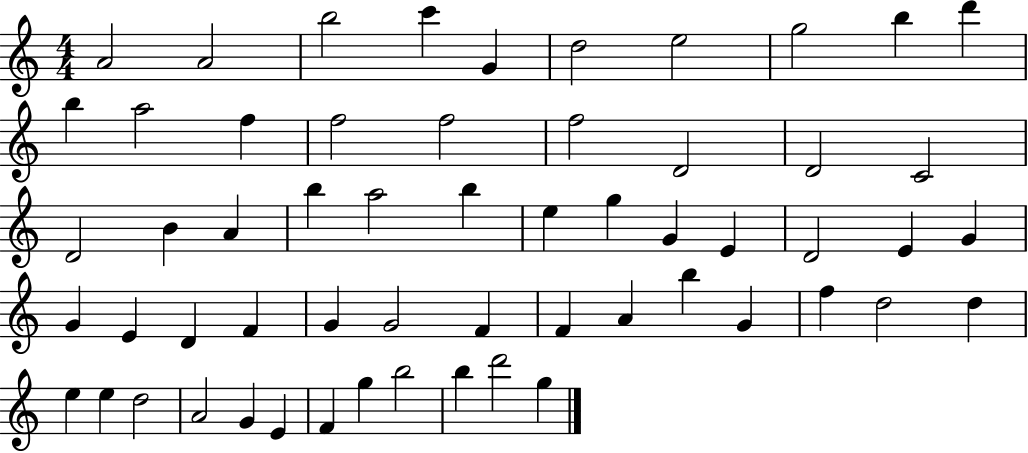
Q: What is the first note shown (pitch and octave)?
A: A4